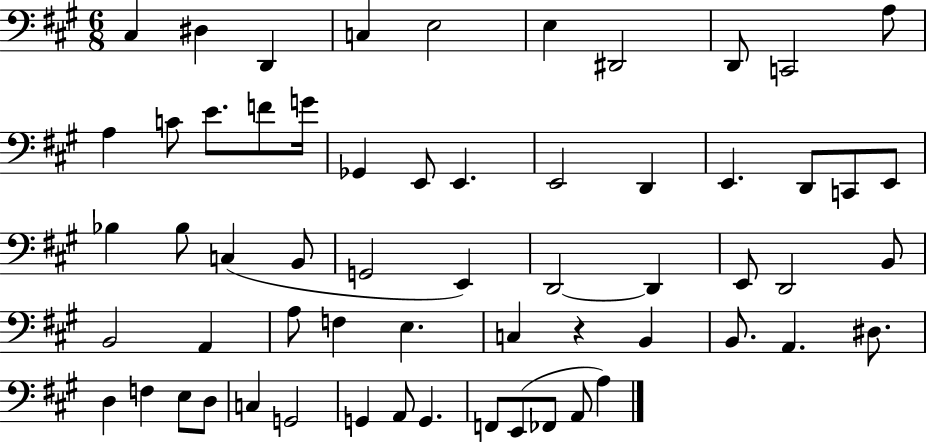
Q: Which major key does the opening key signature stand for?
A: A major